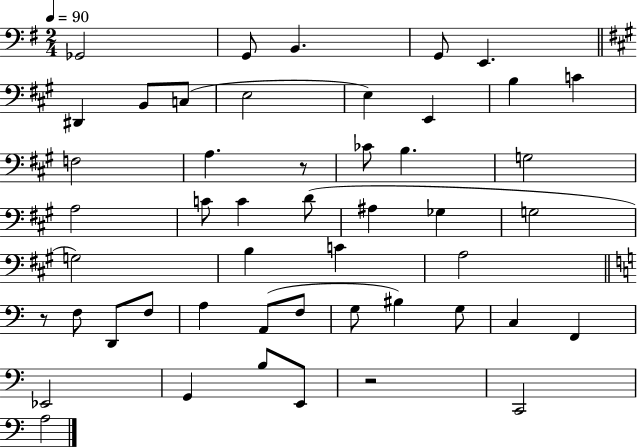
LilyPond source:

{
  \clef bass
  \numericTimeSignature
  \time 2/4
  \key g \major
  \tempo 4 = 90
  ges,2 | g,8 b,4. | g,8 e,4. | \bar "||" \break \key a \major dis,4 b,8 c8( | e2 | e4) e,4 | b4 c'4 | \break f2 | a4. r8 | ces'8 b4. | g2 | \break a2 | c'8 c'4 d'8( | ais4 ges4 | g2 | \break g2) | b4 c'4 | a2 | \bar "||" \break \key c \major r8 f8 d,8 f8 | a4 a,8( f8 | g8 bis4) g8 | c4 f,4 | \break ees,2 | g,4 b8 e,8 | r2 | c,2 | \break a2 | \bar "|."
}